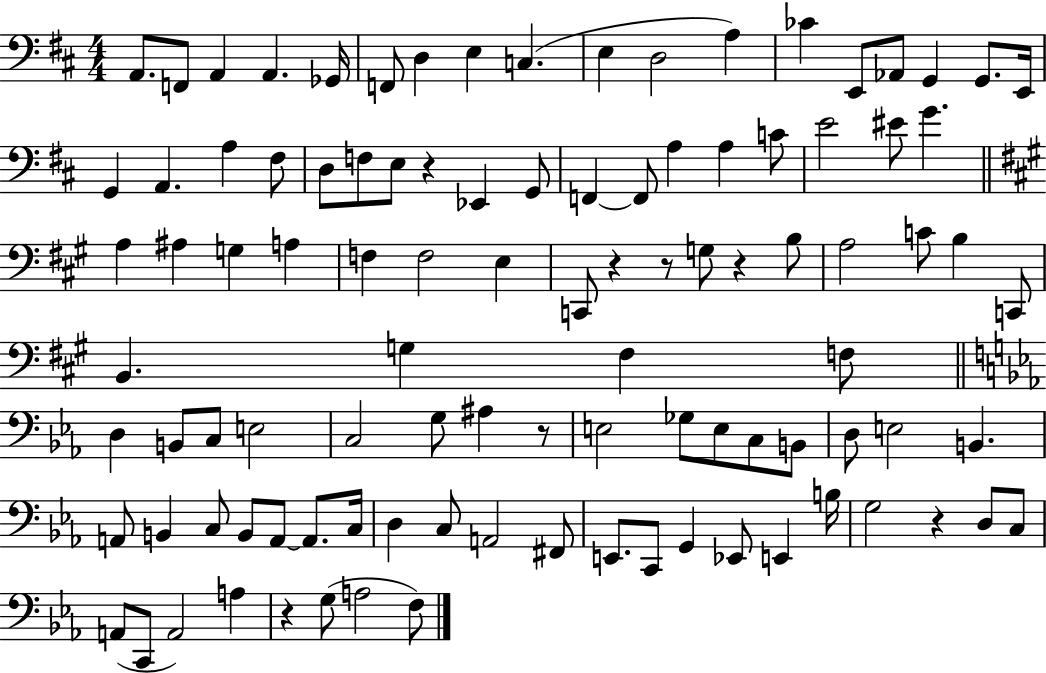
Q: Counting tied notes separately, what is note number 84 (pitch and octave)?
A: E2